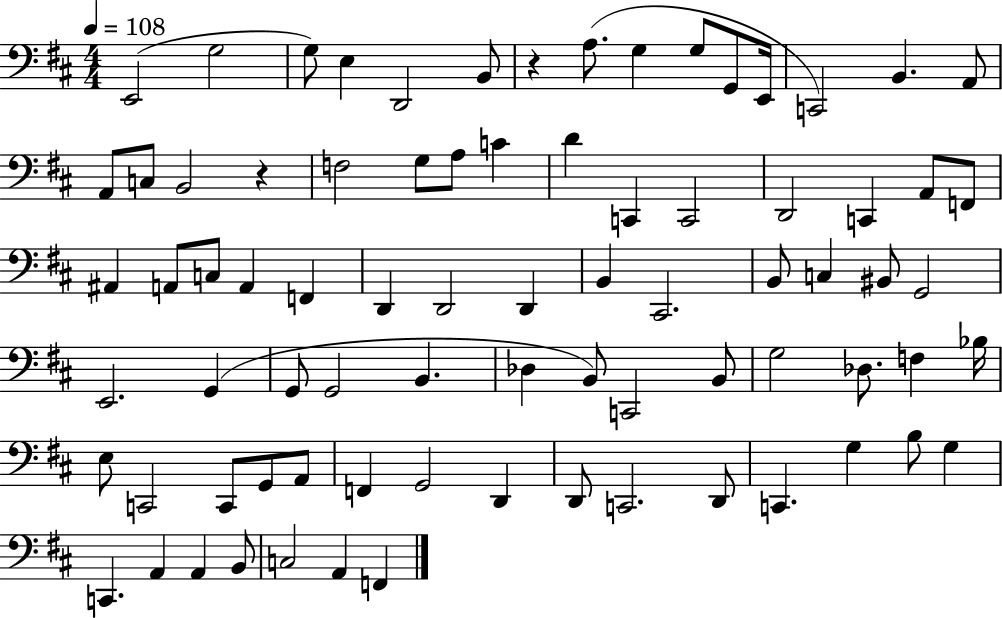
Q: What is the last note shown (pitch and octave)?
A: F2